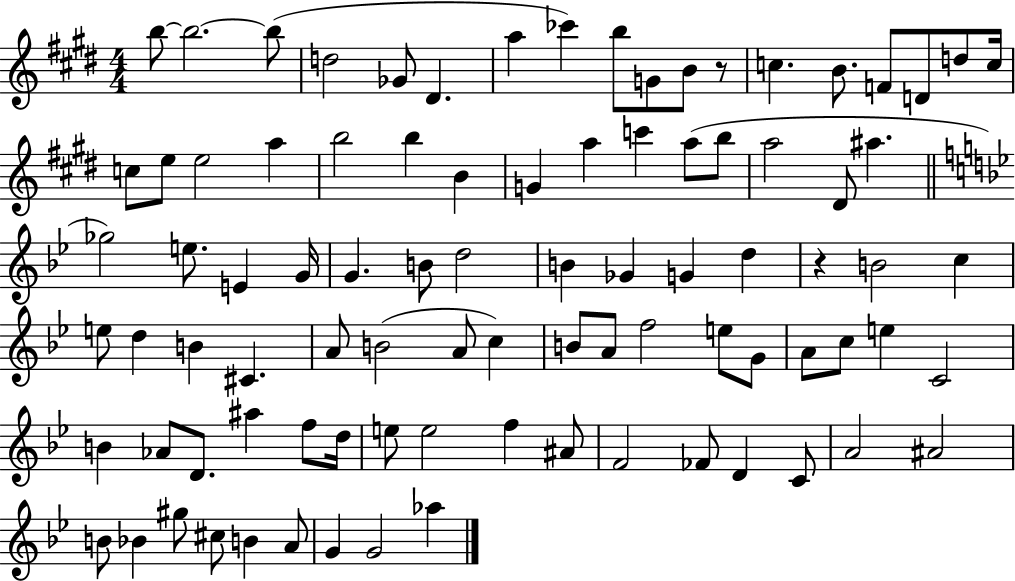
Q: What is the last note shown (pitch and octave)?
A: Ab5